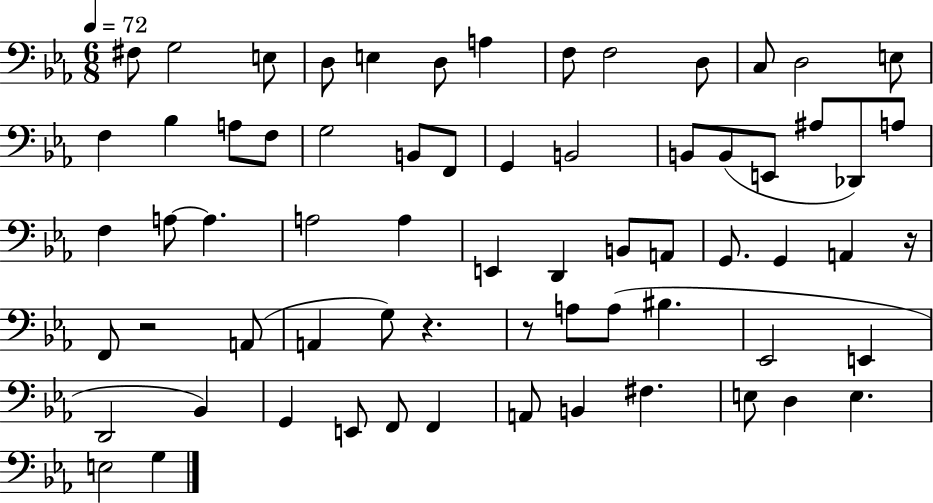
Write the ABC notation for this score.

X:1
T:
M:6/8
L:1/8
Q:1/4=72
K:Eb clef=bass
^F, G,4 =E, | D, =E,2 D, =A,2 | F, F,4 D, | C, D,4 =E, |
F,2 B,2 =A, F, | G,4 =B,, F,, | G,,2 =B,,4 | =B,, (=B,, =E,, ^A, _D,,) =A, |
F,2 =A,- =A,3 | =A,4 =A,2 | =E,,2 D,,2 =B,, =A,, | G,,3/2 G,,2 =A,,2 z/2 |
F,, z4 (=A,, | =A,,2 G,) z3 | z =A, (=A, ^B,3 | E,,4 =E,,2 |
D,,4 B,,2) | G,,2 =E,, F,, F,,2 | =A,, =B,,2 ^F,3 | =E, D,2 =E,3 |
=E,4 G,2 |]